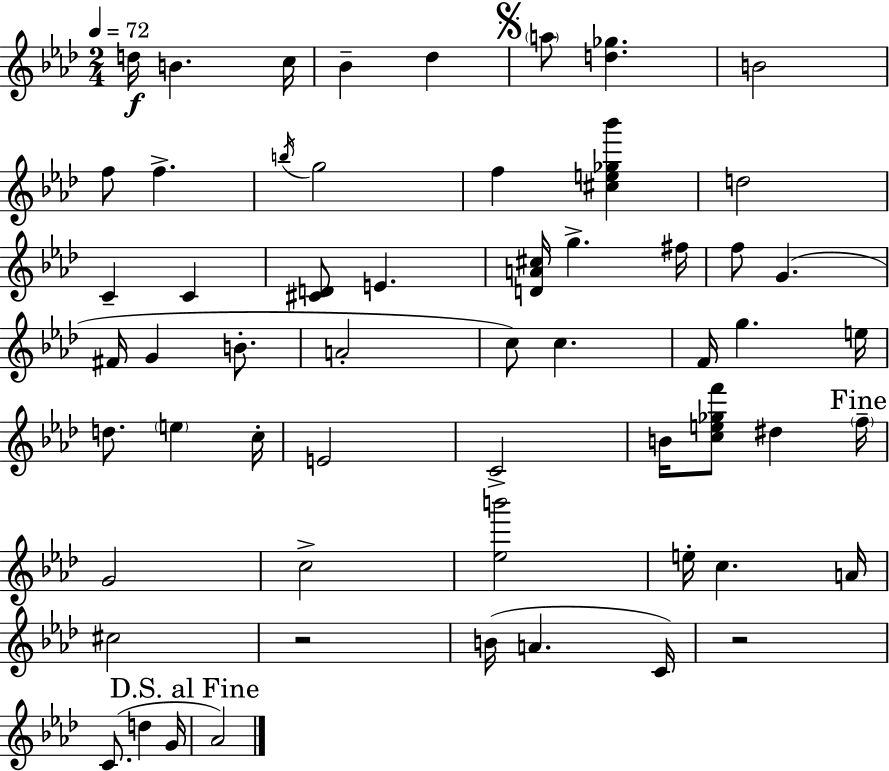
D5/s B4/q. C5/s Bb4/q Db5/q A5/e [D5,Gb5]/q. B4/h F5/e F5/q. {B5/s} G5/h F5/q [C#5,E5,Gb5,Bb6]/q D5/h C4/q C4/q [C#4,D4]/e E4/q. [D4,A4,C#5]/s G5/q. F#5/s F5/e G4/q. F#4/s G4/q B4/e. A4/h C5/e C5/q. F4/s G5/q. E5/s D5/e. E5/q C5/s E4/h C4/h B4/s [C5,E5,Gb5,F6]/e D#5/q F5/s G4/h C5/h [Eb5,B6]/h E5/s C5/q. A4/s C#5/h R/h B4/s A4/q. C4/s R/h C4/e. D5/q G4/s Ab4/h